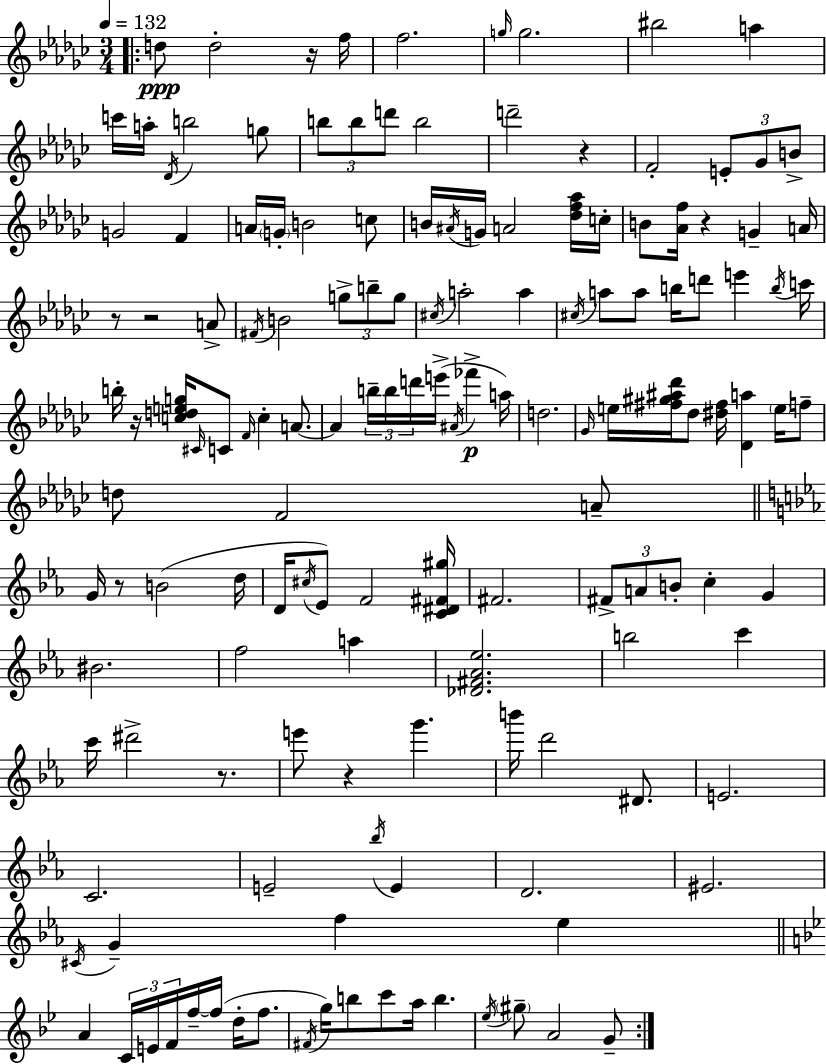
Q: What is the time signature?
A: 3/4